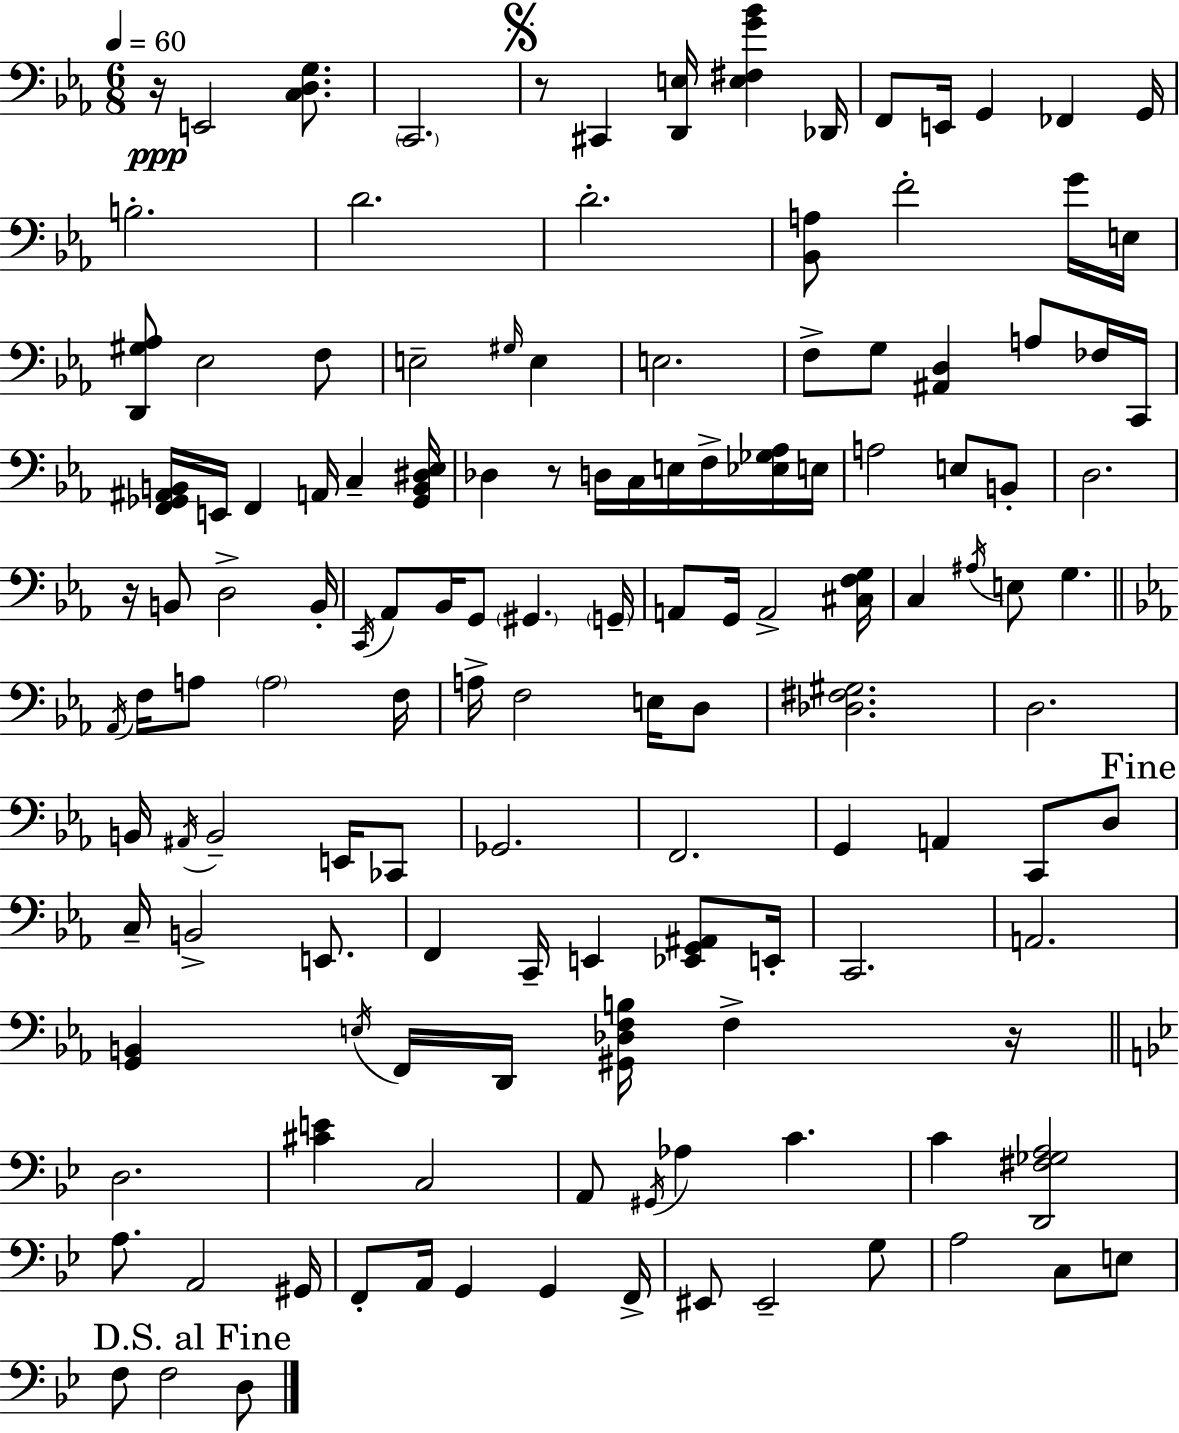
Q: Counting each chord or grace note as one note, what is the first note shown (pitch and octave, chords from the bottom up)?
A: E2